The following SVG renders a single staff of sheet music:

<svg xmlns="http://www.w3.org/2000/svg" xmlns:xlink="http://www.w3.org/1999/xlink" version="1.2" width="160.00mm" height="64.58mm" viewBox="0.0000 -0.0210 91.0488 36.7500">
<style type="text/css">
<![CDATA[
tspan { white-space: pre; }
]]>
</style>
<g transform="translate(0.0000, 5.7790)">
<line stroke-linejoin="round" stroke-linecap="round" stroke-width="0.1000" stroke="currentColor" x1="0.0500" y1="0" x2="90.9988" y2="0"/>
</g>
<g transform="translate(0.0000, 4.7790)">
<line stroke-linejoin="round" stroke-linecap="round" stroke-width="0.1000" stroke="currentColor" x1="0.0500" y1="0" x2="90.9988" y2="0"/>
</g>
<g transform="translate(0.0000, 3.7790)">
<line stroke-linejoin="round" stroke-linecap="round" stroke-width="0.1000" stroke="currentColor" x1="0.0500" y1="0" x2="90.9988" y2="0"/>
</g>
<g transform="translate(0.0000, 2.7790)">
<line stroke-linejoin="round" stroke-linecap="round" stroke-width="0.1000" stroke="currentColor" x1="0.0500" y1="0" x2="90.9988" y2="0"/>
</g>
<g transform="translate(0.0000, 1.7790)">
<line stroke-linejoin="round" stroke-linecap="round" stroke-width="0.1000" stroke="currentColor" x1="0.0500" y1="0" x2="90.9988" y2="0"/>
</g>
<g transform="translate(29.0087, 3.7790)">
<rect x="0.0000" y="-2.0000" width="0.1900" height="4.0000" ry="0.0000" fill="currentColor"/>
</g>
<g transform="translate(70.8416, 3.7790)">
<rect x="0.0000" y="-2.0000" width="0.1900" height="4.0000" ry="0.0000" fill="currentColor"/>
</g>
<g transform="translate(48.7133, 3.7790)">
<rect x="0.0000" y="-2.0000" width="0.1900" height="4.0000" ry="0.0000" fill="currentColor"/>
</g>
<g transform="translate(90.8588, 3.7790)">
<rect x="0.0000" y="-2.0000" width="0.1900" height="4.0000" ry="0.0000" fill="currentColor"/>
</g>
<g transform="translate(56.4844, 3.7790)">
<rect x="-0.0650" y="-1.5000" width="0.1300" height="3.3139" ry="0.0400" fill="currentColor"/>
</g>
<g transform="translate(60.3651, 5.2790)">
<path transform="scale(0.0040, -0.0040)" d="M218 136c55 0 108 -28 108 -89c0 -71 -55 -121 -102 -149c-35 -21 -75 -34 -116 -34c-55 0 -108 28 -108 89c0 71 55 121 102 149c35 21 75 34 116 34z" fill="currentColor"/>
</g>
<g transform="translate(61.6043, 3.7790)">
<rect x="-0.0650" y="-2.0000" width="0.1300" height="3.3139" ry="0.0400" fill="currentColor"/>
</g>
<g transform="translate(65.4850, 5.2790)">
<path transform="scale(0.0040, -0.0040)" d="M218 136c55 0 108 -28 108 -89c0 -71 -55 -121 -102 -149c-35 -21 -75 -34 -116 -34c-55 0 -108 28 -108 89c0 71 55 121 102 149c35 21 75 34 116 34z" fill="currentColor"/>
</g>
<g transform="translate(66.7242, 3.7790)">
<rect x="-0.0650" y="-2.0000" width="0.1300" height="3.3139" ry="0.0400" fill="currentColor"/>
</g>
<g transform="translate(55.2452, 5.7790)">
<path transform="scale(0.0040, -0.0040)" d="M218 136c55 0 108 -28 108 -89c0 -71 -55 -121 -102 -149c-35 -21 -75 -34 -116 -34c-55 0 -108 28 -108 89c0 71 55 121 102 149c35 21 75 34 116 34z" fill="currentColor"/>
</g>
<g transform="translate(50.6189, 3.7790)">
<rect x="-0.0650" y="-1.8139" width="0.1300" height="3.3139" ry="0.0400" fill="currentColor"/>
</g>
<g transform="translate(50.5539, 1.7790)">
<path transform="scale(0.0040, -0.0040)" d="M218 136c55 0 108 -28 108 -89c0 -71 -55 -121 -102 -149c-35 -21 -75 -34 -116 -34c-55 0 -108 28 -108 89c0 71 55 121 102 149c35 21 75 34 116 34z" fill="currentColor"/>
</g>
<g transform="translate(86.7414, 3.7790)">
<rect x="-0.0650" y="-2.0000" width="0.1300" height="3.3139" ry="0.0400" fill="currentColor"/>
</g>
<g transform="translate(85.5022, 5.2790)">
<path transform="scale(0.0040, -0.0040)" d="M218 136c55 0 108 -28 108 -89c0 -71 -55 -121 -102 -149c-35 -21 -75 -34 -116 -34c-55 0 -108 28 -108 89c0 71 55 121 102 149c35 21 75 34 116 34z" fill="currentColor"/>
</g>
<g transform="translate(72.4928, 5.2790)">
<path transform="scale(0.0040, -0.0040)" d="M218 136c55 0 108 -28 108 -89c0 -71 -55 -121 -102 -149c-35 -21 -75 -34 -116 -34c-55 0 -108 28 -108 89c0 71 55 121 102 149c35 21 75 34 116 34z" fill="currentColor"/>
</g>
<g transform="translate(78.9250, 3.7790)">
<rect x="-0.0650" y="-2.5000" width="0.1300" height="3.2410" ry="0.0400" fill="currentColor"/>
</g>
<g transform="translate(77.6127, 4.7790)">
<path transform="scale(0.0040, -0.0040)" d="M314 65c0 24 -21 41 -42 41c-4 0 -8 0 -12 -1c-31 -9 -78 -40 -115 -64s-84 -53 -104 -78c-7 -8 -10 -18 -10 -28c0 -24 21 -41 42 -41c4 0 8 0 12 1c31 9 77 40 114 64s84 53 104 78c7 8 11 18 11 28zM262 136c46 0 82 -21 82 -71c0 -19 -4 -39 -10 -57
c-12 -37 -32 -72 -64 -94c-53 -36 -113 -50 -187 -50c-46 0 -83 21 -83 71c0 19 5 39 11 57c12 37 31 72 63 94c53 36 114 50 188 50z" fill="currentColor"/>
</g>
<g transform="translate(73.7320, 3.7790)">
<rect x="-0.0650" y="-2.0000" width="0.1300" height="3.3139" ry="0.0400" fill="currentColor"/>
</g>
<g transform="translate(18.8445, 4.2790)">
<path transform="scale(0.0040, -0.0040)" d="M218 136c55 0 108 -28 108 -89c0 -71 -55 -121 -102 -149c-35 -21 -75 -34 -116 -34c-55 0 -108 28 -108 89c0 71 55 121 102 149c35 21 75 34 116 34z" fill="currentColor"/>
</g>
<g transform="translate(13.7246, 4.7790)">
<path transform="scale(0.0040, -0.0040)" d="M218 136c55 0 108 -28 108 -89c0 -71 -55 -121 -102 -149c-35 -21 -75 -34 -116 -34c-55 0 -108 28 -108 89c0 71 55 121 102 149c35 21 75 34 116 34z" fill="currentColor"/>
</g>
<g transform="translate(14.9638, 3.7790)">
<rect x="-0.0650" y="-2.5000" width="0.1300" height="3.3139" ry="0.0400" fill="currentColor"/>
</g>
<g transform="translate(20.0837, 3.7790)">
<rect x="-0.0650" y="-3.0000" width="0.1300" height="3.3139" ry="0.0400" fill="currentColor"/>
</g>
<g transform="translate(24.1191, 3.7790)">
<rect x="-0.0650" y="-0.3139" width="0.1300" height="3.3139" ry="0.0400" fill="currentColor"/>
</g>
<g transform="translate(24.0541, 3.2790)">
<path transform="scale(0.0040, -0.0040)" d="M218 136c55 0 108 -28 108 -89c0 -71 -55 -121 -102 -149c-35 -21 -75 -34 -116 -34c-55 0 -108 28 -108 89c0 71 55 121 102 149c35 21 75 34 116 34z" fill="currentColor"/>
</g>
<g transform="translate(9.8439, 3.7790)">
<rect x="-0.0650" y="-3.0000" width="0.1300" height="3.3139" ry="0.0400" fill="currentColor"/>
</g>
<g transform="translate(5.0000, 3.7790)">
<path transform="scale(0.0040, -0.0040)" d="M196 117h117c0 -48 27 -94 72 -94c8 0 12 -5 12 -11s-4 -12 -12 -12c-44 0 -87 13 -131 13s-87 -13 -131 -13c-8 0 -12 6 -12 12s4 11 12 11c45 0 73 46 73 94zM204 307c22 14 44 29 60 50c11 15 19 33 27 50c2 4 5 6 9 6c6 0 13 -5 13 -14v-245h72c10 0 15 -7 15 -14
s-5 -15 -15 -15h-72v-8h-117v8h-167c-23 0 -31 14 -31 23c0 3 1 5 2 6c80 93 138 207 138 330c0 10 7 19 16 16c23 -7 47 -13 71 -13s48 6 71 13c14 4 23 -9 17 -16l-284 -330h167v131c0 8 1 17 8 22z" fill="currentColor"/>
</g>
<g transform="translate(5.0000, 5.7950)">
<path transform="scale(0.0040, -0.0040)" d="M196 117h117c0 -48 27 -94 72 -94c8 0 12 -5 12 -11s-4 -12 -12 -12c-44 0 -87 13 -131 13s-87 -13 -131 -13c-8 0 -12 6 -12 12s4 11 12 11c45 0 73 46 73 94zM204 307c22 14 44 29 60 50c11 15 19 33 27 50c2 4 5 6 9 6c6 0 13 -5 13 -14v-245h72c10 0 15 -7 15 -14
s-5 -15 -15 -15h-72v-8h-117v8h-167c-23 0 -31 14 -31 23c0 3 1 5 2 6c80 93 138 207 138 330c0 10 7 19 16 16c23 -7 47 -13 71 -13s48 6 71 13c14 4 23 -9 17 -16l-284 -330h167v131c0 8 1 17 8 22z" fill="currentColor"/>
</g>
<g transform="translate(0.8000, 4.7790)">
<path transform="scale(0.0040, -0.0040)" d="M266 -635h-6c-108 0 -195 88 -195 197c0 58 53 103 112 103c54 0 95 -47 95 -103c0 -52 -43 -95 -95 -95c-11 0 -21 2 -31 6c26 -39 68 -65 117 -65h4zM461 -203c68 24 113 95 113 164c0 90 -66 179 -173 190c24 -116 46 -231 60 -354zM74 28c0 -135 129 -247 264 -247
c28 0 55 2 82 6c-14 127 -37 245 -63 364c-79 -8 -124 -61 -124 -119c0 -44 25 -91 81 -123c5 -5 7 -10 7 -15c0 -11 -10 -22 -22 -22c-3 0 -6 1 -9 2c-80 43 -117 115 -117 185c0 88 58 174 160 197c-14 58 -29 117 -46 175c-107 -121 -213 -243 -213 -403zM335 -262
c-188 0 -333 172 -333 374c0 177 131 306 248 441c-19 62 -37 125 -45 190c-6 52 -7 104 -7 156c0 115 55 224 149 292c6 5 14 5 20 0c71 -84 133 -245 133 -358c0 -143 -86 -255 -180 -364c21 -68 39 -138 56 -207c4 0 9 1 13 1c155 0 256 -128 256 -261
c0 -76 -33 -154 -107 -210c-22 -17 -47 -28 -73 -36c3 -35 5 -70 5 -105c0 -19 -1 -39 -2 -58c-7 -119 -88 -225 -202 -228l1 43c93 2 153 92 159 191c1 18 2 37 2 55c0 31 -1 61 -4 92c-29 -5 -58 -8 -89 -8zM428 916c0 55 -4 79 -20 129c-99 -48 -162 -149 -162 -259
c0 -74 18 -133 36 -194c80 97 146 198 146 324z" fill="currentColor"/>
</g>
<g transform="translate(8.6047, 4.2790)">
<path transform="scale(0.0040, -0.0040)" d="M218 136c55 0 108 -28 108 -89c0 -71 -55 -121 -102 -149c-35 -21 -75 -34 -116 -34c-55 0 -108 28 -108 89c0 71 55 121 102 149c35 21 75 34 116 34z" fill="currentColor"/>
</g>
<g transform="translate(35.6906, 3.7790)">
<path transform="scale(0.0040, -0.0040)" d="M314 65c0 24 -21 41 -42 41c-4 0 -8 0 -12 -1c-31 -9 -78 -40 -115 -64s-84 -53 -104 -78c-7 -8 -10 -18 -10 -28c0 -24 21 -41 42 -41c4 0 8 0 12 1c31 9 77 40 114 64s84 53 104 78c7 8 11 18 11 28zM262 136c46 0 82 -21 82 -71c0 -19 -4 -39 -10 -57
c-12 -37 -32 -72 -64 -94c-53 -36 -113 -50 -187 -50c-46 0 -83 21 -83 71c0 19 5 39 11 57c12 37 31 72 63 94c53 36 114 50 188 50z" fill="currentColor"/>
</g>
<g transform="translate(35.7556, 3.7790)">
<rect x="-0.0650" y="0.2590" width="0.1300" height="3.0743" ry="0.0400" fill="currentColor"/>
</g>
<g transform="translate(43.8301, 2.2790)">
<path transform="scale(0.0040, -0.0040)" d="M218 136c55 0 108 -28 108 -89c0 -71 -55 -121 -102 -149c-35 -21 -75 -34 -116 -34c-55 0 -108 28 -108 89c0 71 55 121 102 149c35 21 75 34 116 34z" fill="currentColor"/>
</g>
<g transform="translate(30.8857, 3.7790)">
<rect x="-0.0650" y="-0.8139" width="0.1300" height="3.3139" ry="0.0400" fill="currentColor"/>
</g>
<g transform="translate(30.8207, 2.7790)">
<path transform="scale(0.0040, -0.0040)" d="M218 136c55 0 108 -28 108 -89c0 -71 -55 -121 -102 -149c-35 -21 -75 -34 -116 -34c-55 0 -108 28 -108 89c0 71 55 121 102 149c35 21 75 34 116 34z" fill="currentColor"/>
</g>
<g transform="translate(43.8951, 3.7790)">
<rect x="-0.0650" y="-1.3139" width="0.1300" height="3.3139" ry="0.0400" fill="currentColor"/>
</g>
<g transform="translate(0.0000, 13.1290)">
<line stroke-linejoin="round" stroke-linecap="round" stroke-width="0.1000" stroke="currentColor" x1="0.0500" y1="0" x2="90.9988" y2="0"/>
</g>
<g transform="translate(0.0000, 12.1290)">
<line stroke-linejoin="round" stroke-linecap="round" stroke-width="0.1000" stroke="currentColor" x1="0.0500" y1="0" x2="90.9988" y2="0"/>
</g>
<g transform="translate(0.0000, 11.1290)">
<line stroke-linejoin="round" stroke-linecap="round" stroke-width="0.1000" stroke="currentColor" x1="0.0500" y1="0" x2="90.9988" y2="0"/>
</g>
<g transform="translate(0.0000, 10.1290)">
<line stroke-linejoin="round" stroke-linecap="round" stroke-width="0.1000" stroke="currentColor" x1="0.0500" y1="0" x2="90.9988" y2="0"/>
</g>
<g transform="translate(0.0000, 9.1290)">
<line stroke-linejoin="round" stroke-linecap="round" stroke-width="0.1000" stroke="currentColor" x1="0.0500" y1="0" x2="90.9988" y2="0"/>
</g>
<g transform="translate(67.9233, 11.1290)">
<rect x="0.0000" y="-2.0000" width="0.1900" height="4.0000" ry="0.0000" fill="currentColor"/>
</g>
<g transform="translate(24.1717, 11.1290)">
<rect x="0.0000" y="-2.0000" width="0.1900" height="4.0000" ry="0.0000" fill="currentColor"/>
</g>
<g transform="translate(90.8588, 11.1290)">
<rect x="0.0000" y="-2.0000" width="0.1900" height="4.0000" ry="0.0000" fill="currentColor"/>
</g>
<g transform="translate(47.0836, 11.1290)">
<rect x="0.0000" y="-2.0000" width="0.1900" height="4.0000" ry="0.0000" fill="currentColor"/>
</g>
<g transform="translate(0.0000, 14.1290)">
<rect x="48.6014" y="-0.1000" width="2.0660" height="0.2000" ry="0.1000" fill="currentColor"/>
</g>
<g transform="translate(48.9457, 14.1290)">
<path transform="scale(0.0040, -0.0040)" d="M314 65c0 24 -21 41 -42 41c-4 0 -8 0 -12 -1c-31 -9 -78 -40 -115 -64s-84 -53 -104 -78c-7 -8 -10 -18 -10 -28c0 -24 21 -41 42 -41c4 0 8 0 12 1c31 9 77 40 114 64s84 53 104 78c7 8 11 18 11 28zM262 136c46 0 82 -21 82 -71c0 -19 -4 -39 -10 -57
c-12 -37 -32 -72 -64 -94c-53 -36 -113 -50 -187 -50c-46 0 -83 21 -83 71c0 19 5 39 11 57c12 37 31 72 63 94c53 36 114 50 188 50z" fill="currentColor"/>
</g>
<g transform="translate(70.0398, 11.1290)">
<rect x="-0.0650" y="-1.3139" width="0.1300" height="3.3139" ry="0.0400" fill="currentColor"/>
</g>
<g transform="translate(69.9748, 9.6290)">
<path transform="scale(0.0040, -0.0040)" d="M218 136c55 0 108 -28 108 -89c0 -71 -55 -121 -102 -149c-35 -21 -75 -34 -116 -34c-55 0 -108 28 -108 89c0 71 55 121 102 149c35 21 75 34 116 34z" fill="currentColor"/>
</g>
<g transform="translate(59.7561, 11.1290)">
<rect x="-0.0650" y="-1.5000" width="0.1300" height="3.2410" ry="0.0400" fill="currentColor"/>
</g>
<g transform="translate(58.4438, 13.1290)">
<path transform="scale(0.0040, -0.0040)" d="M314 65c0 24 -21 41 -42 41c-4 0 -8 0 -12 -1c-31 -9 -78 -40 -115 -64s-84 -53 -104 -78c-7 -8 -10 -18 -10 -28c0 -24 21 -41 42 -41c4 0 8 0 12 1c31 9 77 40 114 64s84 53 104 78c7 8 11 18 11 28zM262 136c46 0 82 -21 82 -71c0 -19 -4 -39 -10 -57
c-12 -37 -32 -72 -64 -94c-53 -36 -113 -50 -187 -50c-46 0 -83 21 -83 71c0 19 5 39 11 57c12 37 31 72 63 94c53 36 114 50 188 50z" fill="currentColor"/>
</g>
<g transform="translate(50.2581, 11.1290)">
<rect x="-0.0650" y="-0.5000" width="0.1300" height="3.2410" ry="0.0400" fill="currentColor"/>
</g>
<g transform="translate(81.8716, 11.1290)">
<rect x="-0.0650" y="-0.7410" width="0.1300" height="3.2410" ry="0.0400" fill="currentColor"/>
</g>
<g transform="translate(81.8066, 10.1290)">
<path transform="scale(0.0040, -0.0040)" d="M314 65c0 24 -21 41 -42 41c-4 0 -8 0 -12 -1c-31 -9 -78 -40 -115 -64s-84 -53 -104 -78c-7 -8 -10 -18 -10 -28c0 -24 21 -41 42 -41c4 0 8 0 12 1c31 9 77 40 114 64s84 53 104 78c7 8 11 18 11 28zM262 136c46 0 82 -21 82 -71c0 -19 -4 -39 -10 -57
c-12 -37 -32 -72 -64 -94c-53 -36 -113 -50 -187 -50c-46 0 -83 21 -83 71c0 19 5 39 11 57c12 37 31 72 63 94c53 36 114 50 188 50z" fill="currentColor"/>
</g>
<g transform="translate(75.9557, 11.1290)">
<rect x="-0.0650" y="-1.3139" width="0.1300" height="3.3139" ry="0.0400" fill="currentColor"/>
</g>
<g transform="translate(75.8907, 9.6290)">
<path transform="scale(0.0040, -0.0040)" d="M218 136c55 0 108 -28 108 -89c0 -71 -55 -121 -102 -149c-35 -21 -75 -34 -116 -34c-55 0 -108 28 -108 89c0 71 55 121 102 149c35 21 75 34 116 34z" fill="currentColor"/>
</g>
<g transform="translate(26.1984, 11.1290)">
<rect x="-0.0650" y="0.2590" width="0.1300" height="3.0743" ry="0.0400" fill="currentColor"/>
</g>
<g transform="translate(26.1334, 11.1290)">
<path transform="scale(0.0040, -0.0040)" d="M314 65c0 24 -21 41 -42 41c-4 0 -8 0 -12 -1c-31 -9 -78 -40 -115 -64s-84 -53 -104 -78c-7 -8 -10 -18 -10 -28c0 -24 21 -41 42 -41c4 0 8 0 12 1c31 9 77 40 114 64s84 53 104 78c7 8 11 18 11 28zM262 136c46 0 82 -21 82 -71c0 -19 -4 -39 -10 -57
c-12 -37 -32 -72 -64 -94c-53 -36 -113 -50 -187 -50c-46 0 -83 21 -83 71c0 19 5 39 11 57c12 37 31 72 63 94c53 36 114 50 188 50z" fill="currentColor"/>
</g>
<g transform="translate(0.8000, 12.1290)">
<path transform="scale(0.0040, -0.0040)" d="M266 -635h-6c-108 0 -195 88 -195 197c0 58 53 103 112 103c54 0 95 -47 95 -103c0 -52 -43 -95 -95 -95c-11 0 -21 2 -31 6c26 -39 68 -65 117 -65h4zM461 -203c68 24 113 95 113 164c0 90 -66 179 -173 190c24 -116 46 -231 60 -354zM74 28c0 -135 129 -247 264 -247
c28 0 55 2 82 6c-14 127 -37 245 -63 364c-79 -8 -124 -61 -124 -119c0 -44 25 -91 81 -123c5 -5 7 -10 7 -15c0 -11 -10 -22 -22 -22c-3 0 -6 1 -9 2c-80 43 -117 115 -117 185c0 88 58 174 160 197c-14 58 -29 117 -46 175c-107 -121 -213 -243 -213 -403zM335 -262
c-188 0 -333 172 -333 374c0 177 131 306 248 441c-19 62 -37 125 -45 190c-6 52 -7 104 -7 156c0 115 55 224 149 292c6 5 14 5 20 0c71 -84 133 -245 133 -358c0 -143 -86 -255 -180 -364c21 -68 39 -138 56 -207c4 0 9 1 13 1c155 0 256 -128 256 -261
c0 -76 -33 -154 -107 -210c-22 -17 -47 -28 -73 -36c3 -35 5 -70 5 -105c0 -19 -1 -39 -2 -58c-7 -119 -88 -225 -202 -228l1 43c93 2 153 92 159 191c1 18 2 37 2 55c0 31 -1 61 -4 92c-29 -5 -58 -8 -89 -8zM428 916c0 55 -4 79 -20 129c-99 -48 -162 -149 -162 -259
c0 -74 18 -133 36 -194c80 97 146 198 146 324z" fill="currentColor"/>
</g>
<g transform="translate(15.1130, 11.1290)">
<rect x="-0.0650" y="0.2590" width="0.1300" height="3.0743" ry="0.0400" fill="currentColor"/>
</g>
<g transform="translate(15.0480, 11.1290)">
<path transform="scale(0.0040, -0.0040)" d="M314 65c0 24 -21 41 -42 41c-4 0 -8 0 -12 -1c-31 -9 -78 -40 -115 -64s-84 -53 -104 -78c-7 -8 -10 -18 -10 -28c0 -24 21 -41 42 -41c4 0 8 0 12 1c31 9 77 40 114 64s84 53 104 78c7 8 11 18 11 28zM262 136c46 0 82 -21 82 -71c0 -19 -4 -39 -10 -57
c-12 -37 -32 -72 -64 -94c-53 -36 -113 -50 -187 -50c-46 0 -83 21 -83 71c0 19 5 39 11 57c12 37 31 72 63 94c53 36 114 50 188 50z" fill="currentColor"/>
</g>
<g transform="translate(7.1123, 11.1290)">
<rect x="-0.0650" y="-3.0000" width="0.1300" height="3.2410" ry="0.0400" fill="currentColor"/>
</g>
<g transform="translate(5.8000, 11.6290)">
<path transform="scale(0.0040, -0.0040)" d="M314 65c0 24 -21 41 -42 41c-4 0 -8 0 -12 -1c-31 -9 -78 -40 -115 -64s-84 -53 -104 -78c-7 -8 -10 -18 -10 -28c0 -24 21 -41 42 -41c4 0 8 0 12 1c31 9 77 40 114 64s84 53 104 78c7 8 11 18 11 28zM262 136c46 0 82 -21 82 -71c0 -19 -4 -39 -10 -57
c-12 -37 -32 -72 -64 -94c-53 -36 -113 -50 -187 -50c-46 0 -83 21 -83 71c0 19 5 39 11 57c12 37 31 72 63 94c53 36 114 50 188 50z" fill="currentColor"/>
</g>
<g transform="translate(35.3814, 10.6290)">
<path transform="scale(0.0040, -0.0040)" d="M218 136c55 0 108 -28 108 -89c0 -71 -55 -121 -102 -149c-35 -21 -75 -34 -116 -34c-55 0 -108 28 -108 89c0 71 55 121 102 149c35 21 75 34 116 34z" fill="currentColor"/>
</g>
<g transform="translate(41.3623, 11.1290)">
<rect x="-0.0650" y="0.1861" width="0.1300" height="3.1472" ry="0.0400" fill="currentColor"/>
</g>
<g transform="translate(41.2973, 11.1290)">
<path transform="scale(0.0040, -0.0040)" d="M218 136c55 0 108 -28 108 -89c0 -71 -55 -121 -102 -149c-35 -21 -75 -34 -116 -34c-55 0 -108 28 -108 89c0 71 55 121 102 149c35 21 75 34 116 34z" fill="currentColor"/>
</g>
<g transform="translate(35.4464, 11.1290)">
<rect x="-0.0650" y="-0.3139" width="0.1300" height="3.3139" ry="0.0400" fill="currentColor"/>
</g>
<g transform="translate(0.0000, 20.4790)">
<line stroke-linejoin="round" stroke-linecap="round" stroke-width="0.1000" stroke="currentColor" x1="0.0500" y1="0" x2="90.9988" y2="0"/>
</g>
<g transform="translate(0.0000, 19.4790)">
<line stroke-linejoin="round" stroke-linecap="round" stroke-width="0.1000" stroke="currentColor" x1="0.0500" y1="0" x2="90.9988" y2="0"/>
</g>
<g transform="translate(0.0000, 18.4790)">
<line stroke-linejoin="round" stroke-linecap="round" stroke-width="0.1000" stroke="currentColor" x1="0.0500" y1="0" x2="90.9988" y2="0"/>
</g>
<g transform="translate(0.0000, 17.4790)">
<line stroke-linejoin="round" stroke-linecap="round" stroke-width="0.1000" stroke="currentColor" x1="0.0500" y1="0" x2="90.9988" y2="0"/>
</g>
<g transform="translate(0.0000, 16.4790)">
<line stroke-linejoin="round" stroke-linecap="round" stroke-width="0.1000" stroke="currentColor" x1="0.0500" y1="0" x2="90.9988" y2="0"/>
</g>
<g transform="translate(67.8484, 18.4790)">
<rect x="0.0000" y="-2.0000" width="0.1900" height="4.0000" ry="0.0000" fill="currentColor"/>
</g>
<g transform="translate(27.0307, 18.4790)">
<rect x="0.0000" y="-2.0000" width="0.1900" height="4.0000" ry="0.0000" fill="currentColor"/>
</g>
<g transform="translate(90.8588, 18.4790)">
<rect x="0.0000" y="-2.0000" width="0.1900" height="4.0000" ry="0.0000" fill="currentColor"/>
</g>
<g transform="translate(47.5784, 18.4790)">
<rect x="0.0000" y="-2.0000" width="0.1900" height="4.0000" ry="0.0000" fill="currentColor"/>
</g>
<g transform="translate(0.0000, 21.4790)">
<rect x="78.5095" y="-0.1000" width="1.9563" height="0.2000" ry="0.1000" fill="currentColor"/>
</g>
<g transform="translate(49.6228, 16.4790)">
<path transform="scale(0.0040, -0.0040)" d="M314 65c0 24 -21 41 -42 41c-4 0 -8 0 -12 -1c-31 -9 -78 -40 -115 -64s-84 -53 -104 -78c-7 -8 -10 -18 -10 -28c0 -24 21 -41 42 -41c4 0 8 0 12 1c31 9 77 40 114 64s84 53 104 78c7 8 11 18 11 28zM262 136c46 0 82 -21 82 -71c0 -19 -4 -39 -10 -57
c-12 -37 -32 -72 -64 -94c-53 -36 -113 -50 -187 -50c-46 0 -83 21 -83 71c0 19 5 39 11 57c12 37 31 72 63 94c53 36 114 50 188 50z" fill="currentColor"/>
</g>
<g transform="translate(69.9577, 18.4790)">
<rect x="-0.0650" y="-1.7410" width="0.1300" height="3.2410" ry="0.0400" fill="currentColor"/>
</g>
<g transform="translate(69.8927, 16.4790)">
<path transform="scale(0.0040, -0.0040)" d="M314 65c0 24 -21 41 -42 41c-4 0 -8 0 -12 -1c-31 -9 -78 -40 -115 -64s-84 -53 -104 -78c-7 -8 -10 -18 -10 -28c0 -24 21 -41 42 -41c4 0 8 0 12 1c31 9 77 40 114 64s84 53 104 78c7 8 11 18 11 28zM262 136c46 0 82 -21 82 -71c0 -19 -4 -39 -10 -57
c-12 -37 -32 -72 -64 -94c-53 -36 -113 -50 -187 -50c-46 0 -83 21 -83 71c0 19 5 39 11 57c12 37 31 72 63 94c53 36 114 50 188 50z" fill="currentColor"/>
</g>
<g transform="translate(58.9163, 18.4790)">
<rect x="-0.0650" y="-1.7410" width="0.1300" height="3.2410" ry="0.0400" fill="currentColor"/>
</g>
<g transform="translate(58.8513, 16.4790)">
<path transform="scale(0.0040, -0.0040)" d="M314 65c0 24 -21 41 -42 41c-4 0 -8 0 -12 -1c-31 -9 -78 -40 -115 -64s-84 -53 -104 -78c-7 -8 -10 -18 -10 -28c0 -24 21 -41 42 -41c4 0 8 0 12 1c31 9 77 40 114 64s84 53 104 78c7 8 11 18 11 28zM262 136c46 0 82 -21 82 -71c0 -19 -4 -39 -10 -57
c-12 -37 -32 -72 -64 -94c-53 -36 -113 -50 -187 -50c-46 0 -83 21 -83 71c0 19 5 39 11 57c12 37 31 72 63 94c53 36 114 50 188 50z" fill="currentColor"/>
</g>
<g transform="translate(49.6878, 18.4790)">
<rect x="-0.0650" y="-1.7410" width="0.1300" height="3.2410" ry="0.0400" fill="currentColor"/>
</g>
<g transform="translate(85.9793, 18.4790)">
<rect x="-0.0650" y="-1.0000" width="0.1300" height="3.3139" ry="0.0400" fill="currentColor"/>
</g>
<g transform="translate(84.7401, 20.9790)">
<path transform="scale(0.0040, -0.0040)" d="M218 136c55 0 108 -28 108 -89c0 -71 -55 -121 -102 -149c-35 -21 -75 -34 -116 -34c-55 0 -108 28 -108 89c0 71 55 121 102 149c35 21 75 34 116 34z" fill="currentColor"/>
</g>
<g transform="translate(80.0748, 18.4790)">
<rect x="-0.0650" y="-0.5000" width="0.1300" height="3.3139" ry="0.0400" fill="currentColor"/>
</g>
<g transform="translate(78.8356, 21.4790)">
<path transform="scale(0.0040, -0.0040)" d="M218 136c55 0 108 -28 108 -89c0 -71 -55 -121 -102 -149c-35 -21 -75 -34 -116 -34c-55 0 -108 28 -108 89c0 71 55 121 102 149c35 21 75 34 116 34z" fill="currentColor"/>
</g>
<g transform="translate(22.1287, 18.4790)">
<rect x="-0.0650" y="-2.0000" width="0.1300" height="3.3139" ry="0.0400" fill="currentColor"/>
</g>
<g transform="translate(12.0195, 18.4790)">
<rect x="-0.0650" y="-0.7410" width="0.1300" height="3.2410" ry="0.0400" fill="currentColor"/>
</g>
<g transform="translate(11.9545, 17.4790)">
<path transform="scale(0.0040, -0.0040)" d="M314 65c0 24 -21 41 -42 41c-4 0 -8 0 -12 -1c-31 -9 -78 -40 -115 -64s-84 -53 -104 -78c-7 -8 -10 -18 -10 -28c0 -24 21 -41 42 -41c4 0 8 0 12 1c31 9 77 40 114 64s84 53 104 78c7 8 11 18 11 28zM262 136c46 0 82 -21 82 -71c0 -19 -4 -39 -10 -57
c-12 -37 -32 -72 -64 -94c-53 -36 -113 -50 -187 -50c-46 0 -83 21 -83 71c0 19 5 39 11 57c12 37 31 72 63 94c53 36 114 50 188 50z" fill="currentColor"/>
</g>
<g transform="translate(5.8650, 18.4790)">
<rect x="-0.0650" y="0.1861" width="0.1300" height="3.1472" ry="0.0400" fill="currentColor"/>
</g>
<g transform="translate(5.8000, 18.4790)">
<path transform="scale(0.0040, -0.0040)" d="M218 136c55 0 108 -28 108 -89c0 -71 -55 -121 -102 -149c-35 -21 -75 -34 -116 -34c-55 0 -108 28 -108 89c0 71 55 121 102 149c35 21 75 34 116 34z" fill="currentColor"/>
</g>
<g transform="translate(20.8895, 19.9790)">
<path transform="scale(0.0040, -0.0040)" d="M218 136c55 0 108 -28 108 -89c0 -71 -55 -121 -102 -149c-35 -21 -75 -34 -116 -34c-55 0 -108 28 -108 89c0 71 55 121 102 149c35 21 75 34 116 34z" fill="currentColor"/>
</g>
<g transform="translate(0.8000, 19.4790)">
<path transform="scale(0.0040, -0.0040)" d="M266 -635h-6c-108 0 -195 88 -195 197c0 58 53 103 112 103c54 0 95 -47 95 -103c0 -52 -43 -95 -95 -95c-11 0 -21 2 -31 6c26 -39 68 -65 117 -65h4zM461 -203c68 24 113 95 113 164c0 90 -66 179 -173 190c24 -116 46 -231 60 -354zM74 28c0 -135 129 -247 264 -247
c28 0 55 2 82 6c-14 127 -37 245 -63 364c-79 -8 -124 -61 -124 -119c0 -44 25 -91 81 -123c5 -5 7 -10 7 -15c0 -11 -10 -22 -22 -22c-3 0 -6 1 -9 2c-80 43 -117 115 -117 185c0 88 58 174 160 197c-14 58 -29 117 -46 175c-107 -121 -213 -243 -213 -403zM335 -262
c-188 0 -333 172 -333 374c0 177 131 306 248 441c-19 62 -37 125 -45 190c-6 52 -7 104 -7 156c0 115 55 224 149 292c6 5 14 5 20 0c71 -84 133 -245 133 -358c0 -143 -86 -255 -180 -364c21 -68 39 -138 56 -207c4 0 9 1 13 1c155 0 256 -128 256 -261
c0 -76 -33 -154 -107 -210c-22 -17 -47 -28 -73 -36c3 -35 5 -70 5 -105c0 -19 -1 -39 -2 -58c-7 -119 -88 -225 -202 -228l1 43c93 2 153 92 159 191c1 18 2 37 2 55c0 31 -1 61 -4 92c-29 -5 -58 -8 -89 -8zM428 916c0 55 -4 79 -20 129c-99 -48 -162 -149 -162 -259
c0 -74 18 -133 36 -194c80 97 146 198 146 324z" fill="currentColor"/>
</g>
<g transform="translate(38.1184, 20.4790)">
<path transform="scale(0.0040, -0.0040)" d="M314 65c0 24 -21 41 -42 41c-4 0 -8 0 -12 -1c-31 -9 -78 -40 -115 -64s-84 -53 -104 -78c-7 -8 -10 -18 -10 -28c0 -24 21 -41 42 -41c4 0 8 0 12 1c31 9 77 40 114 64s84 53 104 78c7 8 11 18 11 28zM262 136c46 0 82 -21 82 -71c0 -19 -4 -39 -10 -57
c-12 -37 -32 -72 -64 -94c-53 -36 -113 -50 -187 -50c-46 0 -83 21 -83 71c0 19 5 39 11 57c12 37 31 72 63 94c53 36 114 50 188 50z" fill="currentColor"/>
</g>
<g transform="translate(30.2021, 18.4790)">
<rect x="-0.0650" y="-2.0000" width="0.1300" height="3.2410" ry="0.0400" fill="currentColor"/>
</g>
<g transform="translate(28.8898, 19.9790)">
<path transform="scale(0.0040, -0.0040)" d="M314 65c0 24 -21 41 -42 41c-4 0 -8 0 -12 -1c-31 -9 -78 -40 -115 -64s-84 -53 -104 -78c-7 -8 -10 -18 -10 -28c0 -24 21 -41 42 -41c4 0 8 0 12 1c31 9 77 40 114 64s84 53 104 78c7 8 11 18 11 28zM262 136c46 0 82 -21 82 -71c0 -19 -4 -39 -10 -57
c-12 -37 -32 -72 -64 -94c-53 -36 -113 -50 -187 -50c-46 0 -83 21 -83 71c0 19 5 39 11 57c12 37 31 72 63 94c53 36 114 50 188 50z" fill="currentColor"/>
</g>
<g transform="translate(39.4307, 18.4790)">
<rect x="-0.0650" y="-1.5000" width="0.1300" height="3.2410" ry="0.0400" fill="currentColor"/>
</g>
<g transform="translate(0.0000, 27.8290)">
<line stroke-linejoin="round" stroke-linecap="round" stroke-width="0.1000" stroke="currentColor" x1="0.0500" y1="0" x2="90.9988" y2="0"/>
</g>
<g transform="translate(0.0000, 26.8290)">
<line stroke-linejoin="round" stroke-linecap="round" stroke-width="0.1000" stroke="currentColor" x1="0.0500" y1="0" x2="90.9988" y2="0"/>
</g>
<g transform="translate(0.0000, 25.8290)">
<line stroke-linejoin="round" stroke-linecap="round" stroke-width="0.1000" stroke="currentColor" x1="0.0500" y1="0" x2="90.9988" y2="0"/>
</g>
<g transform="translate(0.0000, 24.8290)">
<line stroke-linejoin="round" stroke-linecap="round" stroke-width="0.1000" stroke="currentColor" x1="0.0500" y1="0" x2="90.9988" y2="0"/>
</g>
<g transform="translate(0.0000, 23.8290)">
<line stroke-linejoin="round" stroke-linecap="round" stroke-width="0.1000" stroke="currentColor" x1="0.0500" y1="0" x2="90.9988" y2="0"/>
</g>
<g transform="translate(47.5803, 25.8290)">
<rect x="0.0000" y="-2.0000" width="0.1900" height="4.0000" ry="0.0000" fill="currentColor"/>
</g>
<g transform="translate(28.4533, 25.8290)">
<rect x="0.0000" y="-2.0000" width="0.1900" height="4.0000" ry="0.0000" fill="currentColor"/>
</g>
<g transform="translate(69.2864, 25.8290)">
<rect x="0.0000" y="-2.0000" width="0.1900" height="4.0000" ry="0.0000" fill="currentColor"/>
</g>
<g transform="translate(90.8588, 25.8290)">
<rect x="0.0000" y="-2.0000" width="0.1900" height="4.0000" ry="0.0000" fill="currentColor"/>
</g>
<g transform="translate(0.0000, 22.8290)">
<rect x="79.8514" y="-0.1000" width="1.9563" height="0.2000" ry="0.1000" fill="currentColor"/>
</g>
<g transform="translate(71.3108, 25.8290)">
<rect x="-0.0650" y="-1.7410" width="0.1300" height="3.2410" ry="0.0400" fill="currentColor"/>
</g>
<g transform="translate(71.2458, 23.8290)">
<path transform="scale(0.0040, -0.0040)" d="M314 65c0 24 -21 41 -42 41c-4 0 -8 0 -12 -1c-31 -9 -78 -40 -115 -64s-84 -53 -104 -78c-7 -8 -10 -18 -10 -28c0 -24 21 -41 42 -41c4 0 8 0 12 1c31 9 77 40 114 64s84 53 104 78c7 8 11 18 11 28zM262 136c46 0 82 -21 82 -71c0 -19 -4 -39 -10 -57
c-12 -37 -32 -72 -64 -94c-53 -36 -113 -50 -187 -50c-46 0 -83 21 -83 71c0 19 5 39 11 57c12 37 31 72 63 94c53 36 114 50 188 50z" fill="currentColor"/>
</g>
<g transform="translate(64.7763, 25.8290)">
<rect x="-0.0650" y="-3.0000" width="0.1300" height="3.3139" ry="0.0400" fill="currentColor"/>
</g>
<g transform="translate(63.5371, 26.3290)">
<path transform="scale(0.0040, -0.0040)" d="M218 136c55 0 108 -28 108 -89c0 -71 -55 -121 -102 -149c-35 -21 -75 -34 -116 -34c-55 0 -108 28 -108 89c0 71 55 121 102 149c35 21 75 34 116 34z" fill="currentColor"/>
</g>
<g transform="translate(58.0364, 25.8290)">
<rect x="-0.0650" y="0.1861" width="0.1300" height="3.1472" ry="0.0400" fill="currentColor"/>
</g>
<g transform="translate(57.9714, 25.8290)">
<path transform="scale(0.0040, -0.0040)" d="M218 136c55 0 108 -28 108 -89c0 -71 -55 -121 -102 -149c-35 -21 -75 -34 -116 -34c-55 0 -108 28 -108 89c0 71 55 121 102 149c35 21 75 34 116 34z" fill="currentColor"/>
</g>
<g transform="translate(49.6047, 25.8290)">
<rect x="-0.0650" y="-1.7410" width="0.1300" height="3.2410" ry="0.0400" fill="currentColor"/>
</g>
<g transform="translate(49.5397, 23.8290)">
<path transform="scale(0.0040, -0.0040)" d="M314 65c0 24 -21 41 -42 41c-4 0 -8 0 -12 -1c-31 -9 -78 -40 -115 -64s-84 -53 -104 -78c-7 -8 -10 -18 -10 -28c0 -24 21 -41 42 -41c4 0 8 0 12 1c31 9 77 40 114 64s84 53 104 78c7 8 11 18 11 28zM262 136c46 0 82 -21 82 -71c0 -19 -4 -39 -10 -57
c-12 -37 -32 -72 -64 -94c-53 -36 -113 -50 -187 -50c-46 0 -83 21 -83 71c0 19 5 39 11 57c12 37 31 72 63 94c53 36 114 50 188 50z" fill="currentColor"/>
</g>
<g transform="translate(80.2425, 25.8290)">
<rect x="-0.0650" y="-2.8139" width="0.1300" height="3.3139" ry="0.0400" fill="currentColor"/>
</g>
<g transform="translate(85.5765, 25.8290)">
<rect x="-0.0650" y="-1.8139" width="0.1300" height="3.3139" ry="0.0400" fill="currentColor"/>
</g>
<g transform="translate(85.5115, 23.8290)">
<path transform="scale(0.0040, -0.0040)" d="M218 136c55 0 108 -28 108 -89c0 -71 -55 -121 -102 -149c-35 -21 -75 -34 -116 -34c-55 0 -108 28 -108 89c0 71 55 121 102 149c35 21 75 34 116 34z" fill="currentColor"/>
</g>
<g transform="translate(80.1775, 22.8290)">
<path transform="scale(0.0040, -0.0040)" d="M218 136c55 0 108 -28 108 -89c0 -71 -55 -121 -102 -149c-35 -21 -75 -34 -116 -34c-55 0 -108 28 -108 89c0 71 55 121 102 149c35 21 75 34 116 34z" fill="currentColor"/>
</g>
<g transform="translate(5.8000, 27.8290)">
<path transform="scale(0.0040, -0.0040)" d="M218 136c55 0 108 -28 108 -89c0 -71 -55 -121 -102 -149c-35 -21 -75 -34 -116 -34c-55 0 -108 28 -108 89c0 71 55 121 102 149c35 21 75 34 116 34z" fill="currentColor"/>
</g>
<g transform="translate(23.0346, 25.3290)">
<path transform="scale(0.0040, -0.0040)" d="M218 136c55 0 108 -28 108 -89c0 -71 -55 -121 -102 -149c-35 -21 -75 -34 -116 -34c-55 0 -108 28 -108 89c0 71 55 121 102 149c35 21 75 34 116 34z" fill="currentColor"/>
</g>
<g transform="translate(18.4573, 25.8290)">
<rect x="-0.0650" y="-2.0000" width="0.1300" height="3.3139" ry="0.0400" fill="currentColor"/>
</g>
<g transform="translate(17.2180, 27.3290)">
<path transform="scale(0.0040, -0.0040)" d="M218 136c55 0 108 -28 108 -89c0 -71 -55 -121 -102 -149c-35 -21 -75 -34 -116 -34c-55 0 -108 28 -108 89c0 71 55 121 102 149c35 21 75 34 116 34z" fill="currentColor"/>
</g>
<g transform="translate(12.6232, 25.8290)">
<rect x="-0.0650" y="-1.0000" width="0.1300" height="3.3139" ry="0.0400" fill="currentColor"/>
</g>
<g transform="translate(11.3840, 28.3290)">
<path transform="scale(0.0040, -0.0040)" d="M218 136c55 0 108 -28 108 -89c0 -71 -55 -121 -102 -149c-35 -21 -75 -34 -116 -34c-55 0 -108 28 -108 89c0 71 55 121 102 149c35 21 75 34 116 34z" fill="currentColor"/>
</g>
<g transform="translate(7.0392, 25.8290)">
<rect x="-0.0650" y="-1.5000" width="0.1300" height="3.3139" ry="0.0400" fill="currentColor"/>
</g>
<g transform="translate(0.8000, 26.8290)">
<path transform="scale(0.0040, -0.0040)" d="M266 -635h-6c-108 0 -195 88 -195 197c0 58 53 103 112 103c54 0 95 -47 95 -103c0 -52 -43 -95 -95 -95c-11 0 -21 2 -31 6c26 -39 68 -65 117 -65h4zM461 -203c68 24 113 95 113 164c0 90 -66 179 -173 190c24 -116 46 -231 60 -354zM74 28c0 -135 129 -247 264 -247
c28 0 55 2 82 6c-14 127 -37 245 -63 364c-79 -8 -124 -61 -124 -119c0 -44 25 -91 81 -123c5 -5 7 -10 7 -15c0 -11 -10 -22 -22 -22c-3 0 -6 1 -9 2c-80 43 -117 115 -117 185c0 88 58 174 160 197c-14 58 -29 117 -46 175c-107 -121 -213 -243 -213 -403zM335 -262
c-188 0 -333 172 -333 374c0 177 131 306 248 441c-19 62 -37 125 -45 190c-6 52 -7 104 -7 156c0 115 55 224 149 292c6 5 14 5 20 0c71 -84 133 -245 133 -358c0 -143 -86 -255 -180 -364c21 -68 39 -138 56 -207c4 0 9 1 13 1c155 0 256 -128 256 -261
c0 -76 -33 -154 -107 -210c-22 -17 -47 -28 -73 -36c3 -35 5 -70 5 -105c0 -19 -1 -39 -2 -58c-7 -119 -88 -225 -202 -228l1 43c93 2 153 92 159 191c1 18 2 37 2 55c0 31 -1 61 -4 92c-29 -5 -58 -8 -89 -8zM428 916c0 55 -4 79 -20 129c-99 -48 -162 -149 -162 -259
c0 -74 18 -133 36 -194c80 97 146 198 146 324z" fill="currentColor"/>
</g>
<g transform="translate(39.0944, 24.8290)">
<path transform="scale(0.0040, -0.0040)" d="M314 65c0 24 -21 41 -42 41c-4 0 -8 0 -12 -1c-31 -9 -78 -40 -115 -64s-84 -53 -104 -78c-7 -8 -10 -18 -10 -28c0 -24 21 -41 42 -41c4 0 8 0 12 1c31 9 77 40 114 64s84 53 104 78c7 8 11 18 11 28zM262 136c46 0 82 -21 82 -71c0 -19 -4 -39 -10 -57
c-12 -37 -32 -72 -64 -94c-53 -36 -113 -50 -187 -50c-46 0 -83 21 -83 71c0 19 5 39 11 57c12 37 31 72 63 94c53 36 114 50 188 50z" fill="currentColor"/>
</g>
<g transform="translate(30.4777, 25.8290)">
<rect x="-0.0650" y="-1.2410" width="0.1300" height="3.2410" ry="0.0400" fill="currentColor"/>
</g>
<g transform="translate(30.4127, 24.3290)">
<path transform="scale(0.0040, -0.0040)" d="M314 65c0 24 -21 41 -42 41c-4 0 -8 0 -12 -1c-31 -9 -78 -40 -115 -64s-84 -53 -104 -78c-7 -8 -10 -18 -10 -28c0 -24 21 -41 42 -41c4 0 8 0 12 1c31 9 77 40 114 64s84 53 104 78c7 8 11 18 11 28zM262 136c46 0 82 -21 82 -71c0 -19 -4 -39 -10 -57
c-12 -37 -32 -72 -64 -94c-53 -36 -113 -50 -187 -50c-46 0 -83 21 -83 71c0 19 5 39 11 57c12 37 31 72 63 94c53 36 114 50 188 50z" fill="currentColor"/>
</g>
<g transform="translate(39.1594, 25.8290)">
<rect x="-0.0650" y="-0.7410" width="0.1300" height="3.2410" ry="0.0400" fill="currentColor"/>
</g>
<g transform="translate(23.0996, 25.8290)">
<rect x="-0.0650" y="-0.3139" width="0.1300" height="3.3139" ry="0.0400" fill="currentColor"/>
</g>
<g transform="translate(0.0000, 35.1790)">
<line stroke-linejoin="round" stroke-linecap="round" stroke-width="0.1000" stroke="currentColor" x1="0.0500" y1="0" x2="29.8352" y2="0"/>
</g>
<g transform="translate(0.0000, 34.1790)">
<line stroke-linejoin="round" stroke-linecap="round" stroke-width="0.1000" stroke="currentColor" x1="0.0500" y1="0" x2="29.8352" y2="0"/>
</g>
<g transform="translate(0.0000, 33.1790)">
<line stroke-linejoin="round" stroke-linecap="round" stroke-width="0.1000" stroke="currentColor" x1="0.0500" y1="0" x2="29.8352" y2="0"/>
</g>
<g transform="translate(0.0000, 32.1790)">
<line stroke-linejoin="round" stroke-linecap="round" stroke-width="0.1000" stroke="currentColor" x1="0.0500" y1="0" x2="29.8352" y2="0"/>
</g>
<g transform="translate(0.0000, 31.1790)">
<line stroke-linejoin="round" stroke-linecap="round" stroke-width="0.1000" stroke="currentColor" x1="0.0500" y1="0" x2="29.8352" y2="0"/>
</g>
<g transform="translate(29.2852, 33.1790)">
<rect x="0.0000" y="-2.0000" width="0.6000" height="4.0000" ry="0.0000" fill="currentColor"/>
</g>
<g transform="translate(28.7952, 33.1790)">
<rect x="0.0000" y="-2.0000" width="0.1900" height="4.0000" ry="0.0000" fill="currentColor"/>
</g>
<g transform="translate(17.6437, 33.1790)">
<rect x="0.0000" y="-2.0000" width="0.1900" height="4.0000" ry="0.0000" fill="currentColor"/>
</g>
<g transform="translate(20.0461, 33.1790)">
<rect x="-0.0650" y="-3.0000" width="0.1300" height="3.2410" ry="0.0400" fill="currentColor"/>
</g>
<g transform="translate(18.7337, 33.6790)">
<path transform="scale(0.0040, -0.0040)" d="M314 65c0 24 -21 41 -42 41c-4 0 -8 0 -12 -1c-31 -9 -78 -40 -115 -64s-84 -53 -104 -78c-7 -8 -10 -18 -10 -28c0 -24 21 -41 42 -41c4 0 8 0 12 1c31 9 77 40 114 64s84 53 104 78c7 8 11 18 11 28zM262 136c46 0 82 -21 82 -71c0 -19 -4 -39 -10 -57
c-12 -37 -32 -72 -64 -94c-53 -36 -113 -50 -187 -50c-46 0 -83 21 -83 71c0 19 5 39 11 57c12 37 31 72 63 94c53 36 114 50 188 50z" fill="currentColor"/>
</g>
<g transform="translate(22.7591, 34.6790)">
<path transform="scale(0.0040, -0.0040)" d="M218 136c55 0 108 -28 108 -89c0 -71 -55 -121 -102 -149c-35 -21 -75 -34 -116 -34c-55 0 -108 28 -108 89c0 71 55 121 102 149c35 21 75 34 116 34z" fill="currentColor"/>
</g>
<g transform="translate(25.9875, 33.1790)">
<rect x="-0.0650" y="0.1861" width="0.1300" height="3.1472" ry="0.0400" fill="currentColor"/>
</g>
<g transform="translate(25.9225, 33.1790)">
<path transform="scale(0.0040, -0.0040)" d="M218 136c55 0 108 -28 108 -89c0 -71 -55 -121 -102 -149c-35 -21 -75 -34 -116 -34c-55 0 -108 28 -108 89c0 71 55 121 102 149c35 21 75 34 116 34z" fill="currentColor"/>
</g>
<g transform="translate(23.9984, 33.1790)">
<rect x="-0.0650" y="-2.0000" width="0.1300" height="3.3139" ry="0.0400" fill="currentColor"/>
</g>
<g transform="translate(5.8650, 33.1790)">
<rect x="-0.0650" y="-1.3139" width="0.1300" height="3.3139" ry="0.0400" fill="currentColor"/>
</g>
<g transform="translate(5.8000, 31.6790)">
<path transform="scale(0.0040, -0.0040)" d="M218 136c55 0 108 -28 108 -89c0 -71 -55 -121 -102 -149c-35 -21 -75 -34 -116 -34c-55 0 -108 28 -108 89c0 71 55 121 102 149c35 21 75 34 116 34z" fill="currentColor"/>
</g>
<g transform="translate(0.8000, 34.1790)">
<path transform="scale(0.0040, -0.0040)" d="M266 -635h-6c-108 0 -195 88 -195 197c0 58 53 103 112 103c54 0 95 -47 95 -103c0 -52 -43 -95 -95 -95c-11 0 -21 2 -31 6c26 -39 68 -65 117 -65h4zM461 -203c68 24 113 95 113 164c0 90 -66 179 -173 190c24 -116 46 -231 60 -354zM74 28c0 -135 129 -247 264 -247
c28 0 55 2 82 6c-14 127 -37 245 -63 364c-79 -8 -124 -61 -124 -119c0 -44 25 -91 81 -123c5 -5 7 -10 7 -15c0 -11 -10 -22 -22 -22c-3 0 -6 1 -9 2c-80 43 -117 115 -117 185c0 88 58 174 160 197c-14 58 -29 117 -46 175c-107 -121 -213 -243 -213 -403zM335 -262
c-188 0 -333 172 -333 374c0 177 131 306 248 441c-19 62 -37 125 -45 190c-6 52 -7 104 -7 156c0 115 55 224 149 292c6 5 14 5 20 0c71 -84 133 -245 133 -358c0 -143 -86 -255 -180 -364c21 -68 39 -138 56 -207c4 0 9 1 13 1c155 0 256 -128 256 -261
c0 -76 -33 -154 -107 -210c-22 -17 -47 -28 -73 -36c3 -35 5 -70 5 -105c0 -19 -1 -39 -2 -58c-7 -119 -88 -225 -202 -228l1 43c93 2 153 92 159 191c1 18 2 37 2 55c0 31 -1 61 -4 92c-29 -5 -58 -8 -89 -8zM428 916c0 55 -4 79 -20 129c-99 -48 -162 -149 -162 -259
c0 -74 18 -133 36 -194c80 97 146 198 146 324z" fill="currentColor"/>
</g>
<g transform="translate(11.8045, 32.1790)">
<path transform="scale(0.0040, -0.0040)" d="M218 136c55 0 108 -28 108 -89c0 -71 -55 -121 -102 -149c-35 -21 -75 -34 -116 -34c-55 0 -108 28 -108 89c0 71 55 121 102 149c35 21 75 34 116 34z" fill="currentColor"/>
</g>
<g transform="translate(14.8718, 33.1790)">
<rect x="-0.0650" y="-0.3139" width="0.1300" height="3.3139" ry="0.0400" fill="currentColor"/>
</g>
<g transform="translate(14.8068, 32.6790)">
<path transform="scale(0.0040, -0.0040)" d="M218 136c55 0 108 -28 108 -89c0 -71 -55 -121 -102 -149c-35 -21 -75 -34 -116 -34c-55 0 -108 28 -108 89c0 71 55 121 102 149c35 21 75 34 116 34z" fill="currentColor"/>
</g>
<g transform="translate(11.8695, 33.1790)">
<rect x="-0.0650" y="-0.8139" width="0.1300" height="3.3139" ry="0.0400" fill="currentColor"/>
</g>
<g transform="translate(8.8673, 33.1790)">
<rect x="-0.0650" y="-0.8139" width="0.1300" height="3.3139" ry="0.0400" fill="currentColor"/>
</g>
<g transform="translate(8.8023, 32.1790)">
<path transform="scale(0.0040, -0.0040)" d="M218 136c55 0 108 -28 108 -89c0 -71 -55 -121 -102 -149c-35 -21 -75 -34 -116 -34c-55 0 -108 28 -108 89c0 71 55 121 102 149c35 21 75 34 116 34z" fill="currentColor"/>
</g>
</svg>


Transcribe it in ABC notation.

X:1
T:
M:4/4
L:1/8
K:C
A2 G2 A2 c2 | d2 B4 e2 | f2 E2 F2 F2 | F2 G4 F2 |
A4 B4 | B4 c2 B2 | C4 E4 | e2 e2 d4 |
B2 d4 F2 | F4 E4 | f4 f4 | f4 C2 D2 |
E2 D2 F2 c2 | e4 d4 | f4 B2 A2 | f4 a2 f2 |
e2 d2 d2 c2 | A4 F2 B2 |]